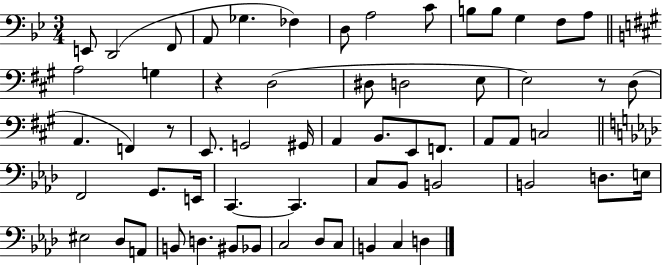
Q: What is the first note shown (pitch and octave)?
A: E2